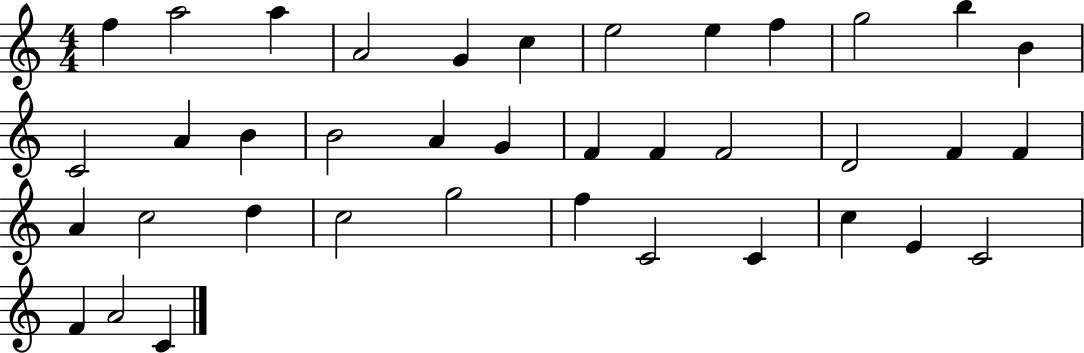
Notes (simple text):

F5/q A5/h A5/q A4/h G4/q C5/q E5/h E5/q F5/q G5/h B5/q B4/q C4/h A4/q B4/q B4/h A4/q G4/q F4/q F4/q F4/h D4/h F4/q F4/q A4/q C5/h D5/q C5/h G5/h F5/q C4/h C4/q C5/q E4/q C4/h F4/q A4/h C4/q